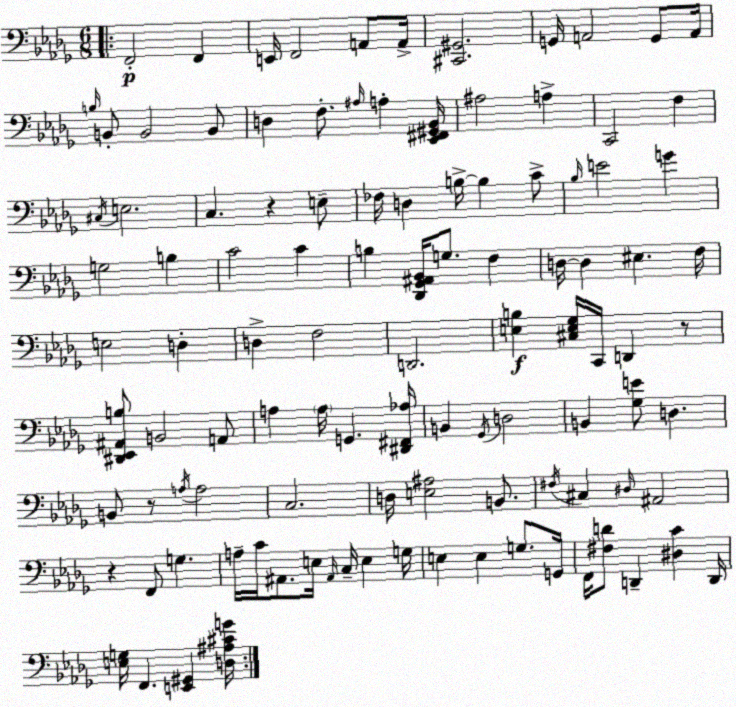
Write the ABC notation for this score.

X:1
T:
M:6/8
L:1/8
K:Bbm clef=bass
|: !p!.F,,4 F,,2 | =E,,/2 F,,4 =A,, !accent!=A,,/2 | [^C,,^G,,]6 | =G,,/2 =A,,4 =G,, =A,,/2 |
{=B,/2} .=B,, =B,,4 =B,, | =D,2 .F,3/2 {^A,/2} .=A,2 [E,,^F,,^G,,B,,]/2 | ^A,4 !accent!=A,2 | C,,4 F,2 |
{/^C,/2} =E,6 | C,3 z2 !tenuto!=E, | _F,/2 =D,2 !accent!=B,/2- =B,2 !accent!C | {B,/2} =E4 =G2 |
=G,4 =B,2 | C4 C2 | =B,2 [D,,G,,^A,,_B,,]/2 =G,3/2 F,2 | =D,/2- =D,2 ^E,3 F,/2 |
=E,4 .=D,2 | !accent!=D,2 F,4 | =D,,6 | !f![=E,=B,]2 [^C,=E,G,]/2 =C,,/2 =D,,2 z |
[^D,,E,,^A,,=B,] =B,,4 =A,, | =A,2 =A,/2 =G,,3 [^D,,^F,,_A,]/2 | =B,,2 {/G,,/2} =D,4 | =B,,2 [G,=E] =D,3 |
=B,, z {/=A,/2} =A,4 | C,6 | =D,/2 [=E,^A,]4 =B,,3/2 | {/^F,/2} ^C,2 {^D,/2} ^A,,4 |
z2 F,, =G,3 | !tenuto!=A,/2 C/2 ^A,,3/2 =E,/2 {^A,,/2} !tenuto!C,/2 =E,2 =G,/2 | =E,2 =E,2 =G,3/2 =G,,/2 | F,,/2 [^F,=D] !tenuto!=D,,2 [^D,C]2 =D,,/2 |
[=E,=G,]/2 F,,3 [=E,,^G,,]2 [=D,^A,^C=G]/2 :|